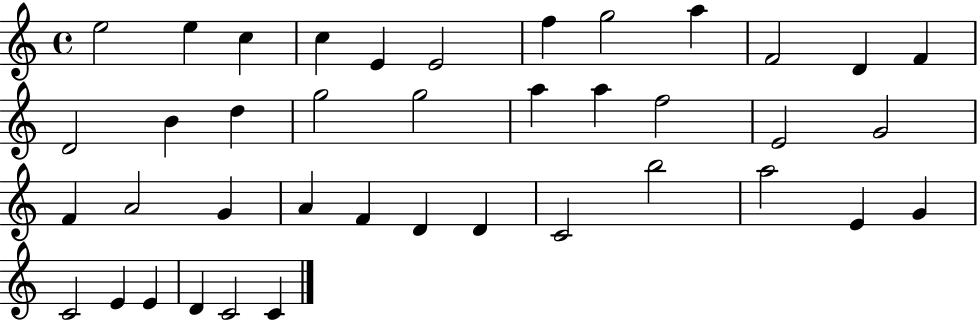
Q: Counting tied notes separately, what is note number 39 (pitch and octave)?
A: C4